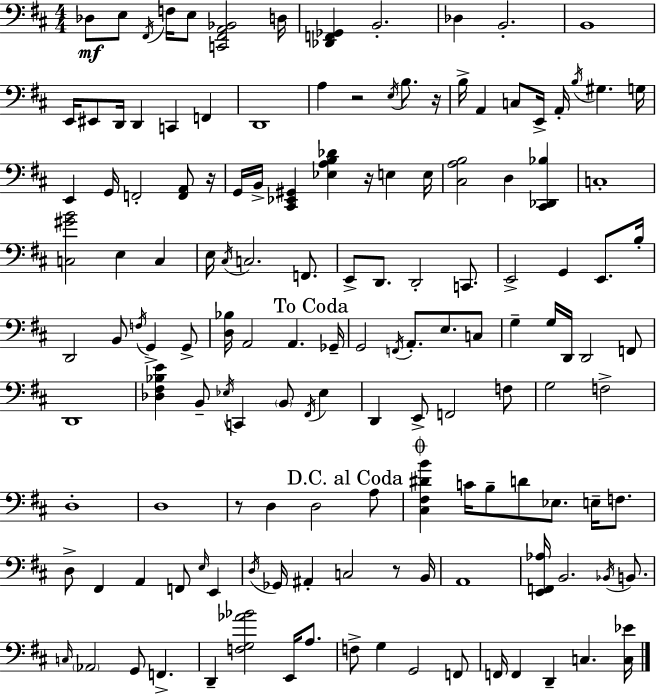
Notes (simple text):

Db3/e E3/e {F#2/s} F3/s E3/e [C2,F#2,A2,Bb2]/h D3/s [Db2,F2,Gb2]/q B2/h. Db3/q B2/h. B2/w E2/s E#2/e D2/s D2/q C2/q F2/q D2/w A3/q R/h {E3/s} B3/e. R/s B3/s A2/q C3/e E2/s A2/s {B3/s} G#3/q. G3/s E2/q G2/s F2/h [F2,A2]/e R/s G2/s B2/s [C#2,Eb2,G#2]/q [Eb3,A3,B3,Db4]/q R/s E3/q E3/s [C#3,A3,B3]/h D3/q [C#2,Db2,Bb3]/q C3/w [C3,G#4,B4]/h E3/q C3/q E3/s {C#3/s} C3/h. F2/e. E2/e D2/e. D2/h C2/e. E2/h G2/q E2/e. B3/s D2/h B2/e {F3/s} G2/q G2/e [D3,Bb3]/s A2/h A2/q. Gb2/s G2/h {F2/s} A2/e. E3/e. C3/e G3/q G3/s D2/s D2/h F2/e D2/w [Db3,F#3,Bb3,E4]/q B2/e {Eb3/s} C2/q B2/e {F#2/s} Eb3/q D2/q E2/e F2/h F3/e G3/h F3/h D3/w D3/w R/e D3/q D3/h A3/e [C#3,F#3,D#4,B4]/q C4/s B3/e D4/e Eb3/e. E3/s F3/e. D3/e F#2/q A2/q F2/e {E3/s} E2/q {D3/s} Gb2/s A#2/q C3/h R/e B2/s A2/w [E2,F2,Ab3]/s B2/h. {Bb2/s} B2/e. {C3/s} Ab2/h G2/e F2/q. D2/q [F3,G3,Ab4,Bb4]/h E2/s A3/e. F3/e G3/q G2/h F2/e F2/s F2/q D2/q C3/q. [C3,Eb4]/s